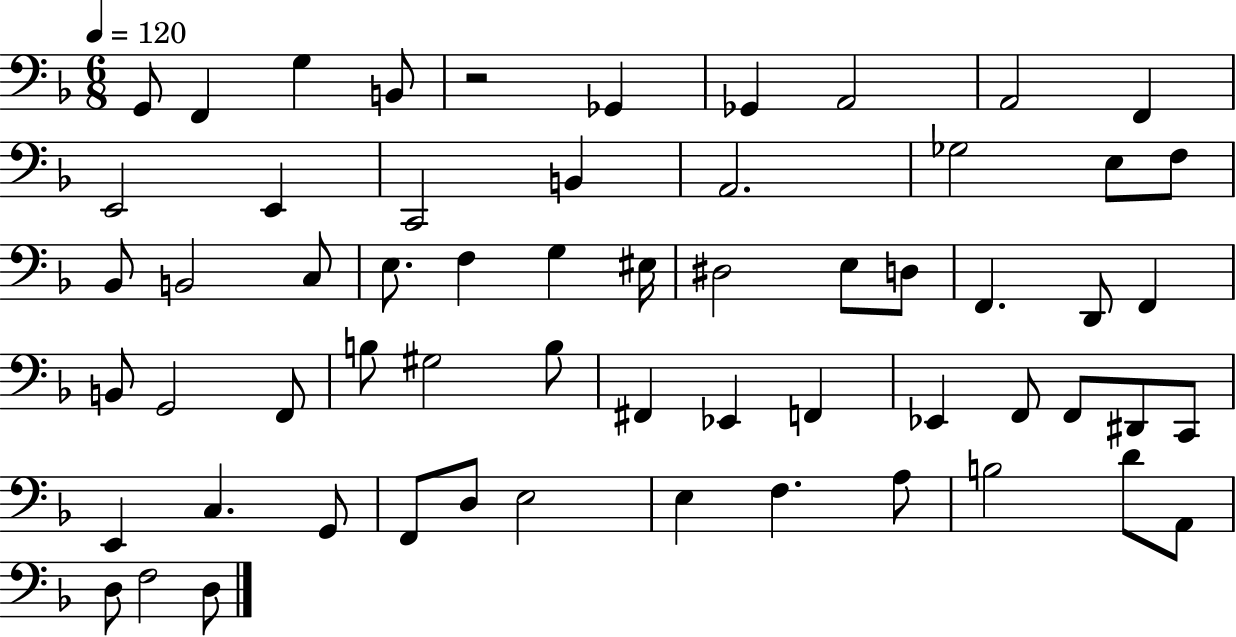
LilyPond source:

{
  \clef bass
  \numericTimeSignature
  \time 6/8
  \key f \major
  \tempo 4 = 120
  g,8 f,4 g4 b,8 | r2 ges,4 | ges,4 a,2 | a,2 f,4 | \break e,2 e,4 | c,2 b,4 | a,2. | ges2 e8 f8 | \break bes,8 b,2 c8 | e8. f4 g4 eis16 | dis2 e8 d8 | f,4. d,8 f,4 | \break b,8 g,2 f,8 | b8 gis2 b8 | fis,4 ees,4 f,4 | ees,4 f,8 f,8 dis,8 c,8 | \break e,4 c4. g,8 | f,8 d8 e2 | e4 f4. a8 | b2 d'8 a,8 | \break d8 f2 d8 | \bar "|."
}